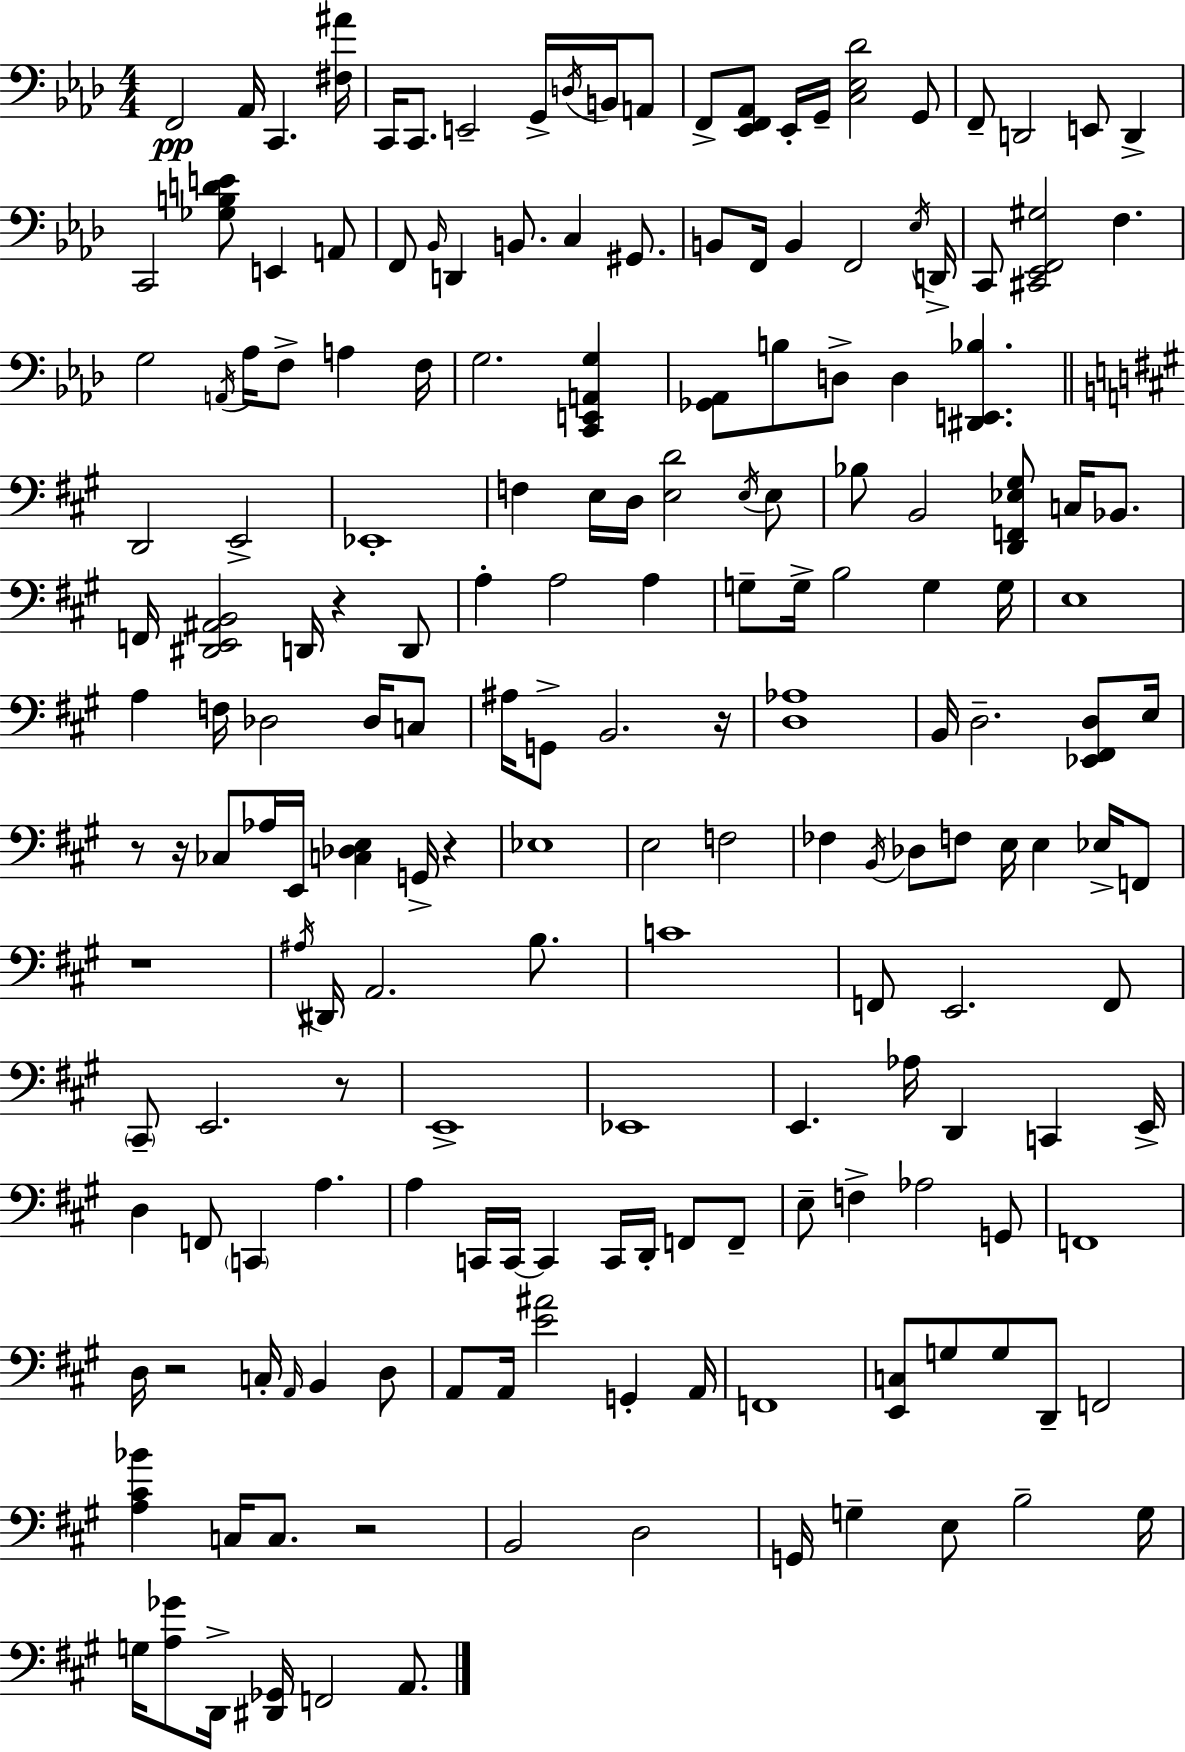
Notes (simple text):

F2/h Ab2/s C2/q. [F#3,A#4]/s C2/s C2/e. E2/h G2/s {D3/s} B2/s A2/e F2/e [Eb2,F2,Ab2]/e Eb2/s G2/s [C3,Eb3,Db4]/h G2/e F2/e D2/h E2/e D2/q C2/h [Gb3,B3,D4,E4]/e E2/q A2/e F2/e {Bb2/s} D2/q B2/e. C3/q G#2/e. B2/e F2/s B2/q F2/h {Eb3/s} D2/s C2/e [C#2,Eb2,F2,G#3]/h F3/q. G3/h {A2/s} Ab3/s F3/e A3/q F3/s G3/h. [C2,E2,A2,G3]/q [Gb2,Ab2]/e B3/e D3/e D3/q [D#2,E2,Bb3]/q. D2/h E2/h Eb2/w F3/q E3/s D3/s [E3,D4]/h {E3/s} E3/e Bb3/e B2/h [D2,F2,Eb3,G#3]/e C3/s Bb2/e. F2/s [D#2,E2,A#2,B2]/h D2/s R/q D2/e A3/q A3/h A3/q G3/e G3/s B3/h G3/q G3/s E3/w A3/q F3/s Db3/h Db3/s C3/e A#3/s G2/e B2/h. R/s [D3,Ab3]/w B2/s D3/h. [Eb2,F#2,D3]/e E3/s R/e R/s Cb3/e Ab3/s E2/s [C3,Db3,E3]/q G2/s R/q Eb3/w E3/h F3/h Fb3/q {B2/s} Db3/e F3/e E3/s E3/q Eb3/s F2/e R/w {A#3/s} D#2/s A2/h. B3/e. C4/w F2/e E2/h. F2/e C#2/e E2/h. R/e E2/w Eb2/w E2/q. Ab3/s D2/q C2/q E2/s D3/q F2/e C2/q A3/q. A3/q C2/s C2/s C2/q C2/s D2/s F2/e F2/e E3/e F3/q Ab3/h G2/e F2/w D3/s R/h C3/s {A2/s} B2/q D3/e A2/e A2/s [E4,A#4]/h G2/q A2/s F2/w [E2,C3]/e G3/e G3/e D2/e F2/h [A3,C#4,Bb4]/q C3/s C3/e. R/h B2/h D3/h G2/s G3/q E3/e B3/h G3/s G3/s [A3,Gb4]/e D2/s [D#2,Gb2]/s F2/h A2/e.